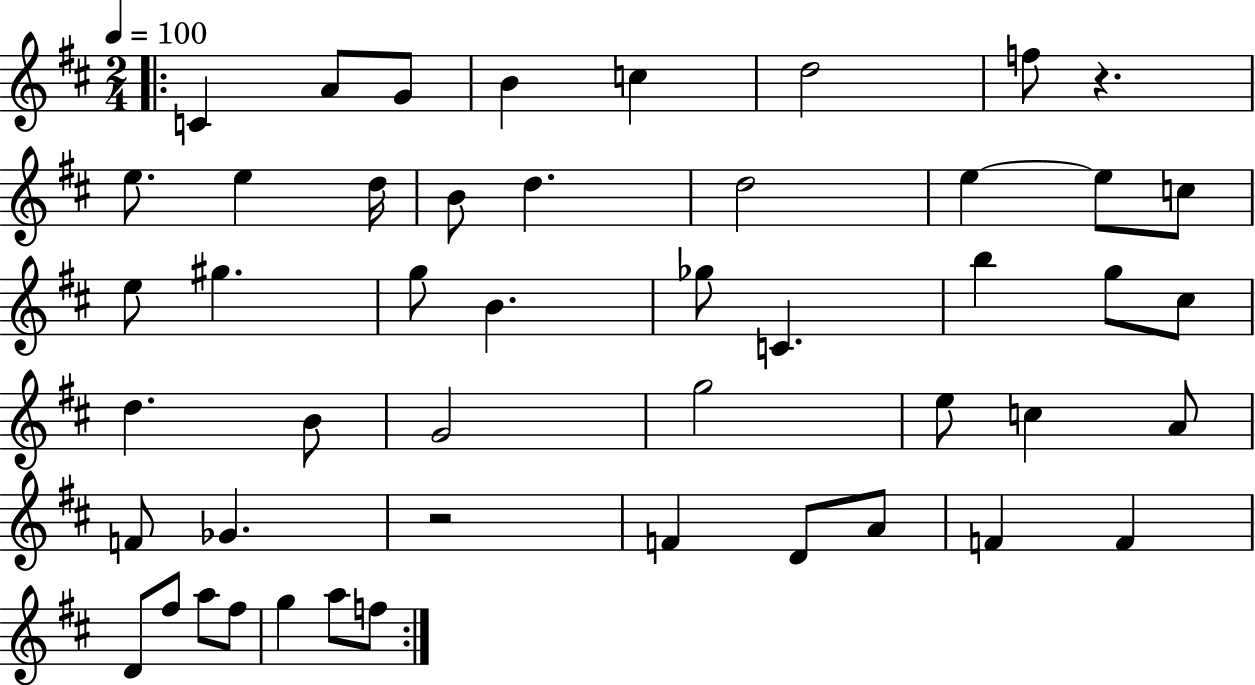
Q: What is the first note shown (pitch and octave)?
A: C4